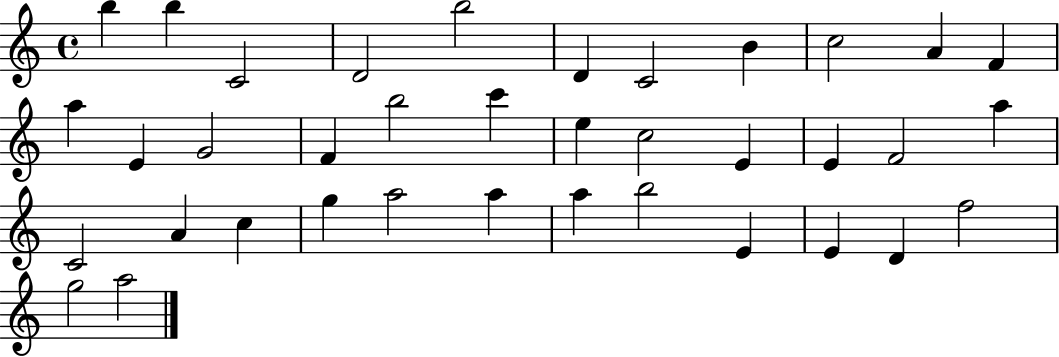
B5/q B5/q C4/h D4/h B5/h D4/q C4/h B4/q C5/h A4/q F4/q A5/q E4/q G4/h F4/q B5/h C6/q E5/q C5/h E4/q E4/q F4/h A5/q C4/h A4/q C5/q G5/q A5/h A5/q A5/q B5/h E4/q E4/q D4/q F5/h G5/h A5/h